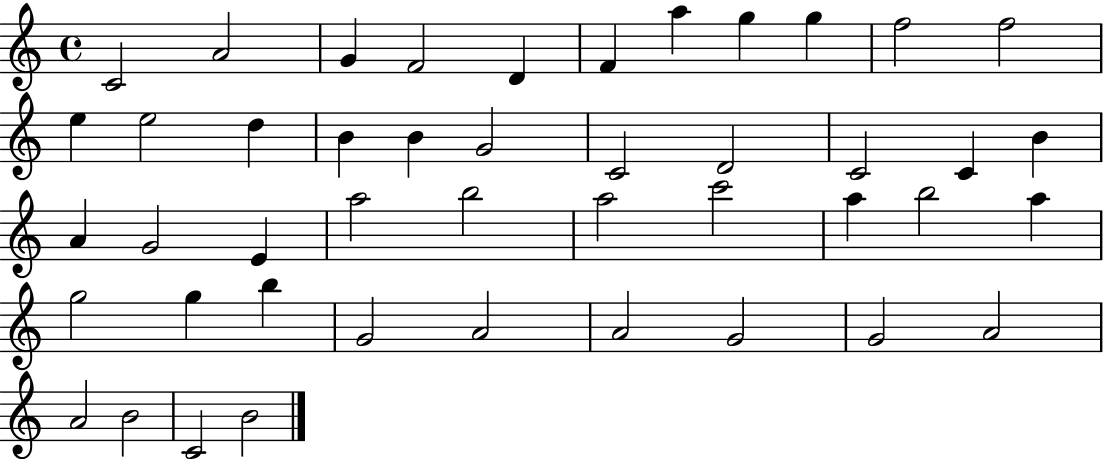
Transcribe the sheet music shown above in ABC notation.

X:1
T:
M:C
L:1/8
K:C
C4 A4 | G2 F4 D2 | F2 a2 g2 g2 | f4 f4 |
e2 e4 d2 | B2 B2 G4 | C4 D4 | C4 C2 B2 |
A2 G4 E2 | a4 b4 | a4 c'4 | a2 b4 a2 |
g4 g2 b2 | G4 A4 | A4 G4 | G4 A4 |
A4 B4 | C4 B4 |]